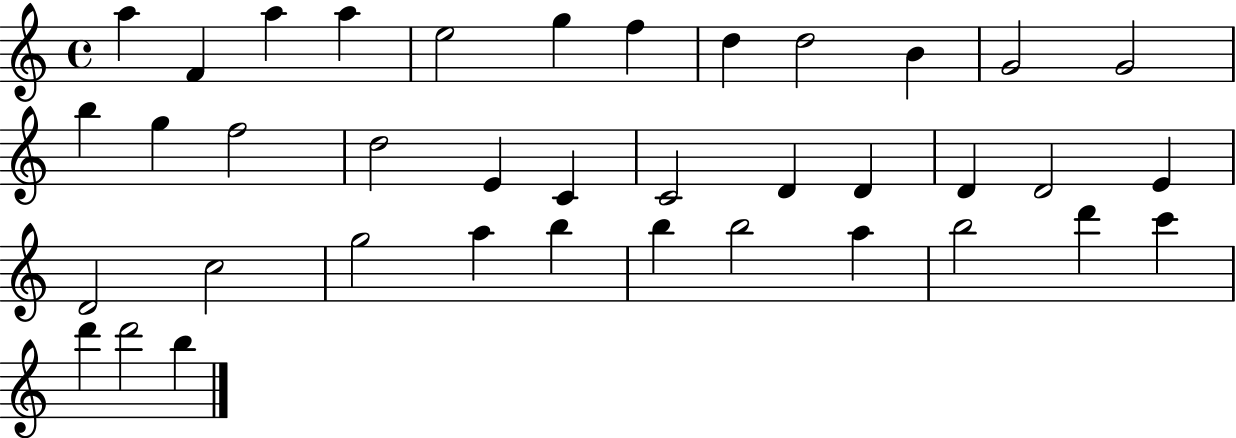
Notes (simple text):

A5/q F4/q A5/q A5/q E5/h G5/q F5/q D5/q D5/h B4/q G4/h G4/h B5/q G5/q F5/h D5/h E4/q C4/q C4/h D4/q D4/q D4/q D4/h E4/q D4/h C5/h G5/h A5/q B5/q B5/q B5/h A5/q B5/h D6/q C6/q D6/q D6/h B5/q